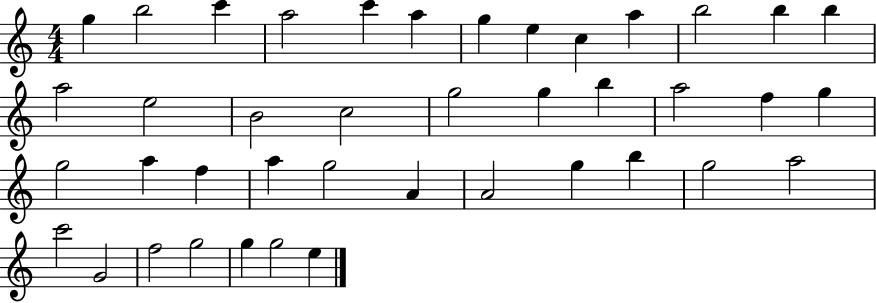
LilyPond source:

{
  \clef treble
  \numericTimeSignature
  \time 4/4
  \key c \major
  g''4 b''2 c'''4 | a''2 c'''4 a''4 | g''4 e''4 c''4 a''4 | b''2 b''4 b''4 | \break a''2 e''2 | b'2 c''2 | g''2 g''4 b''4 | a''2 f''4 g''4 | \break g''2 a''4 f''4 | a''4 g''2 a'4 | a'2 g''4 b''4 | g''2 a''2 | \break c'''2 g'2 | f''2 g''2 | g''4 g''2 e''4 | \bar "|."
}